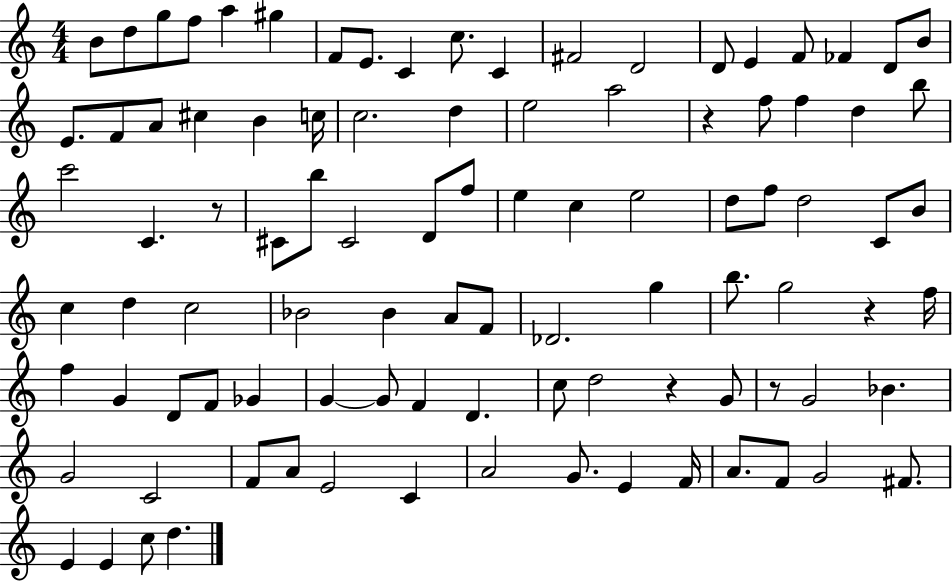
X:1
T:
M:4/4
L:1/8
K:C
B d g f a2 ^g2 | F E3/2 C2 c3/2 C2 | ^F4 D4 | D E2 F _F2 D B |
E3/2 F A ^c2 B2 =c/2 | c6 d2 | e4 a4 | z2 f f2 d2 b |
c'4 C3 z | ^C b ^C4 D f | e2 c2 e4 | d f d4 C B |
c2 d2 c4 | _B4 _B2 A F | _D6 g2 | b3/2 g4 z2 f/2 |
f2 G2 D F _G2 | G2- G F2 D3 | c d4 z2 G | z G4 _B3 |
G4 C4 | F A E4 C2 | A4 G3/2 E2 F/2 | A3/2 F G4 ^F3/2 |
E2 E2 c d3 |]